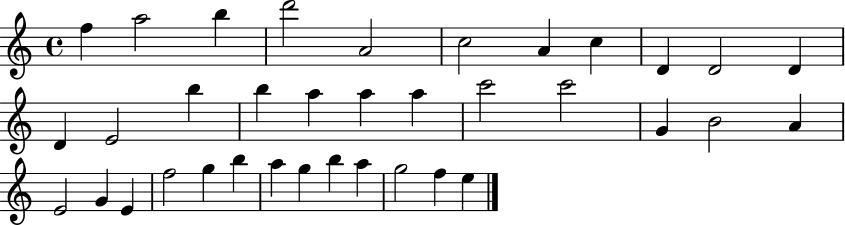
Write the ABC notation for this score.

X:1
T:
M:C
L:1/8
K:C
f2 a4 b2 | d'4 A4 | c4 A2 c2 | D2 D4 D2 |
D2 E4 b2 | b2 a2 a2 a2 | c'4 c'4 | G2 B4 A2 |
E4 G2 E2 | f4 g2 b2 | a2 g2 b2 a2 | g4 f2 e2 |]